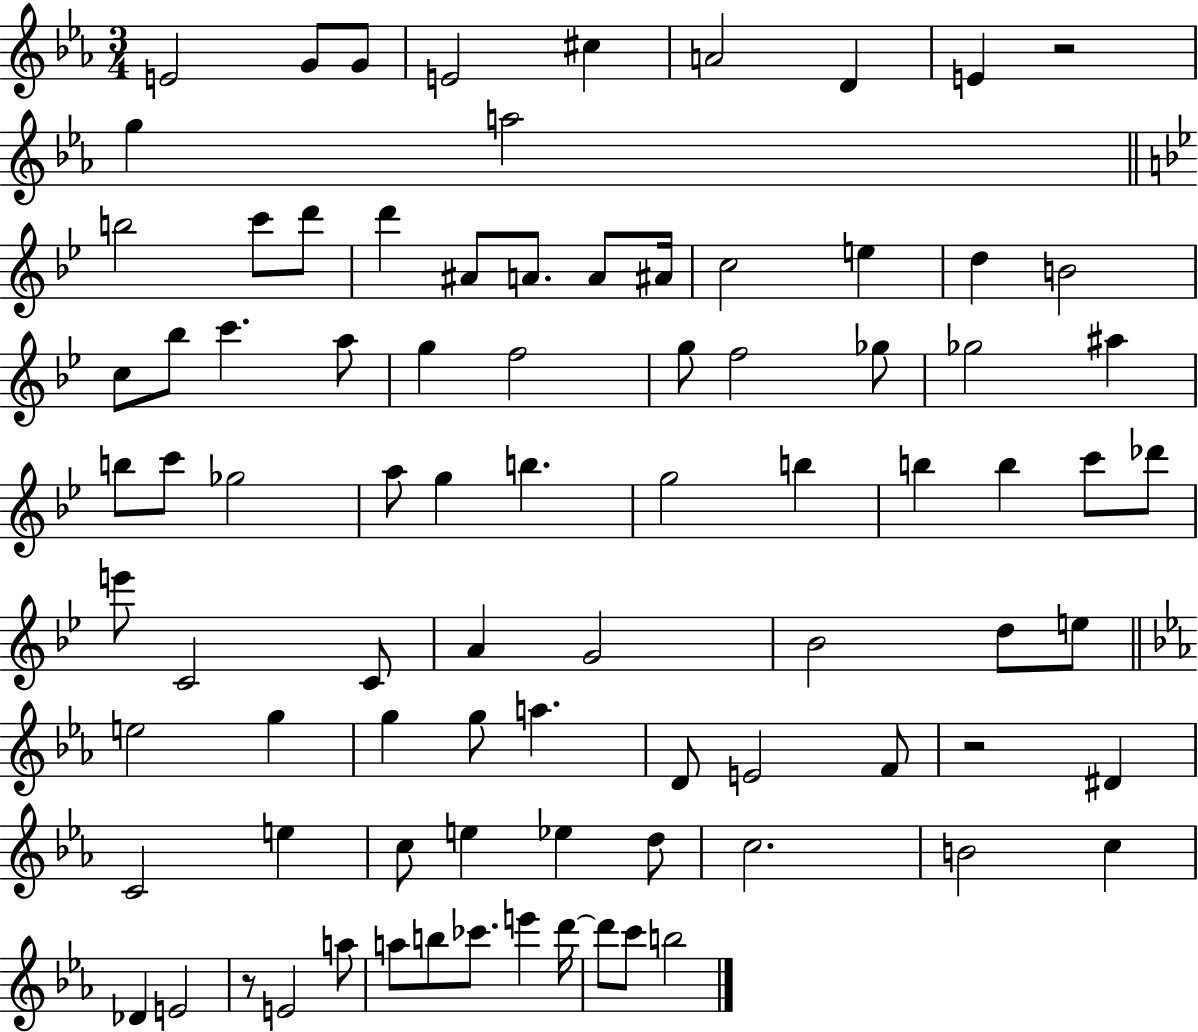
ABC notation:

X:1
T:
M:3/4
L:1/8
K:Eb
=E4 G G | =E4 ^c2 | =A4 D2 | =E2 z4 |
g2 =a4 ||
K:Bb
=b4 c' d' | d'2 ^A =A3/2 =A ^A/2 | c4 =e2 | d2 =B4 |
c b c'3 a | g2 f4 | g f4 _g | _g4 ^a2 |
=b c' _g4 | a g2 =b3 | g4 =b2 | =b2 =b2 c' _d' |
=e' C4 C | A2 G4 | B4 d =e ||
K:Eb
=e4 g2 | g2 g =a3 | D =E4 F | z4 ^D2 |
C4 =e2 | c =e2 _e2 d | c6 | =B4 c2 |
_D2 =E4 | z =E4 =a | =a =b _c'3/2 =e'2 d'/2- | d' c' =b4 |]